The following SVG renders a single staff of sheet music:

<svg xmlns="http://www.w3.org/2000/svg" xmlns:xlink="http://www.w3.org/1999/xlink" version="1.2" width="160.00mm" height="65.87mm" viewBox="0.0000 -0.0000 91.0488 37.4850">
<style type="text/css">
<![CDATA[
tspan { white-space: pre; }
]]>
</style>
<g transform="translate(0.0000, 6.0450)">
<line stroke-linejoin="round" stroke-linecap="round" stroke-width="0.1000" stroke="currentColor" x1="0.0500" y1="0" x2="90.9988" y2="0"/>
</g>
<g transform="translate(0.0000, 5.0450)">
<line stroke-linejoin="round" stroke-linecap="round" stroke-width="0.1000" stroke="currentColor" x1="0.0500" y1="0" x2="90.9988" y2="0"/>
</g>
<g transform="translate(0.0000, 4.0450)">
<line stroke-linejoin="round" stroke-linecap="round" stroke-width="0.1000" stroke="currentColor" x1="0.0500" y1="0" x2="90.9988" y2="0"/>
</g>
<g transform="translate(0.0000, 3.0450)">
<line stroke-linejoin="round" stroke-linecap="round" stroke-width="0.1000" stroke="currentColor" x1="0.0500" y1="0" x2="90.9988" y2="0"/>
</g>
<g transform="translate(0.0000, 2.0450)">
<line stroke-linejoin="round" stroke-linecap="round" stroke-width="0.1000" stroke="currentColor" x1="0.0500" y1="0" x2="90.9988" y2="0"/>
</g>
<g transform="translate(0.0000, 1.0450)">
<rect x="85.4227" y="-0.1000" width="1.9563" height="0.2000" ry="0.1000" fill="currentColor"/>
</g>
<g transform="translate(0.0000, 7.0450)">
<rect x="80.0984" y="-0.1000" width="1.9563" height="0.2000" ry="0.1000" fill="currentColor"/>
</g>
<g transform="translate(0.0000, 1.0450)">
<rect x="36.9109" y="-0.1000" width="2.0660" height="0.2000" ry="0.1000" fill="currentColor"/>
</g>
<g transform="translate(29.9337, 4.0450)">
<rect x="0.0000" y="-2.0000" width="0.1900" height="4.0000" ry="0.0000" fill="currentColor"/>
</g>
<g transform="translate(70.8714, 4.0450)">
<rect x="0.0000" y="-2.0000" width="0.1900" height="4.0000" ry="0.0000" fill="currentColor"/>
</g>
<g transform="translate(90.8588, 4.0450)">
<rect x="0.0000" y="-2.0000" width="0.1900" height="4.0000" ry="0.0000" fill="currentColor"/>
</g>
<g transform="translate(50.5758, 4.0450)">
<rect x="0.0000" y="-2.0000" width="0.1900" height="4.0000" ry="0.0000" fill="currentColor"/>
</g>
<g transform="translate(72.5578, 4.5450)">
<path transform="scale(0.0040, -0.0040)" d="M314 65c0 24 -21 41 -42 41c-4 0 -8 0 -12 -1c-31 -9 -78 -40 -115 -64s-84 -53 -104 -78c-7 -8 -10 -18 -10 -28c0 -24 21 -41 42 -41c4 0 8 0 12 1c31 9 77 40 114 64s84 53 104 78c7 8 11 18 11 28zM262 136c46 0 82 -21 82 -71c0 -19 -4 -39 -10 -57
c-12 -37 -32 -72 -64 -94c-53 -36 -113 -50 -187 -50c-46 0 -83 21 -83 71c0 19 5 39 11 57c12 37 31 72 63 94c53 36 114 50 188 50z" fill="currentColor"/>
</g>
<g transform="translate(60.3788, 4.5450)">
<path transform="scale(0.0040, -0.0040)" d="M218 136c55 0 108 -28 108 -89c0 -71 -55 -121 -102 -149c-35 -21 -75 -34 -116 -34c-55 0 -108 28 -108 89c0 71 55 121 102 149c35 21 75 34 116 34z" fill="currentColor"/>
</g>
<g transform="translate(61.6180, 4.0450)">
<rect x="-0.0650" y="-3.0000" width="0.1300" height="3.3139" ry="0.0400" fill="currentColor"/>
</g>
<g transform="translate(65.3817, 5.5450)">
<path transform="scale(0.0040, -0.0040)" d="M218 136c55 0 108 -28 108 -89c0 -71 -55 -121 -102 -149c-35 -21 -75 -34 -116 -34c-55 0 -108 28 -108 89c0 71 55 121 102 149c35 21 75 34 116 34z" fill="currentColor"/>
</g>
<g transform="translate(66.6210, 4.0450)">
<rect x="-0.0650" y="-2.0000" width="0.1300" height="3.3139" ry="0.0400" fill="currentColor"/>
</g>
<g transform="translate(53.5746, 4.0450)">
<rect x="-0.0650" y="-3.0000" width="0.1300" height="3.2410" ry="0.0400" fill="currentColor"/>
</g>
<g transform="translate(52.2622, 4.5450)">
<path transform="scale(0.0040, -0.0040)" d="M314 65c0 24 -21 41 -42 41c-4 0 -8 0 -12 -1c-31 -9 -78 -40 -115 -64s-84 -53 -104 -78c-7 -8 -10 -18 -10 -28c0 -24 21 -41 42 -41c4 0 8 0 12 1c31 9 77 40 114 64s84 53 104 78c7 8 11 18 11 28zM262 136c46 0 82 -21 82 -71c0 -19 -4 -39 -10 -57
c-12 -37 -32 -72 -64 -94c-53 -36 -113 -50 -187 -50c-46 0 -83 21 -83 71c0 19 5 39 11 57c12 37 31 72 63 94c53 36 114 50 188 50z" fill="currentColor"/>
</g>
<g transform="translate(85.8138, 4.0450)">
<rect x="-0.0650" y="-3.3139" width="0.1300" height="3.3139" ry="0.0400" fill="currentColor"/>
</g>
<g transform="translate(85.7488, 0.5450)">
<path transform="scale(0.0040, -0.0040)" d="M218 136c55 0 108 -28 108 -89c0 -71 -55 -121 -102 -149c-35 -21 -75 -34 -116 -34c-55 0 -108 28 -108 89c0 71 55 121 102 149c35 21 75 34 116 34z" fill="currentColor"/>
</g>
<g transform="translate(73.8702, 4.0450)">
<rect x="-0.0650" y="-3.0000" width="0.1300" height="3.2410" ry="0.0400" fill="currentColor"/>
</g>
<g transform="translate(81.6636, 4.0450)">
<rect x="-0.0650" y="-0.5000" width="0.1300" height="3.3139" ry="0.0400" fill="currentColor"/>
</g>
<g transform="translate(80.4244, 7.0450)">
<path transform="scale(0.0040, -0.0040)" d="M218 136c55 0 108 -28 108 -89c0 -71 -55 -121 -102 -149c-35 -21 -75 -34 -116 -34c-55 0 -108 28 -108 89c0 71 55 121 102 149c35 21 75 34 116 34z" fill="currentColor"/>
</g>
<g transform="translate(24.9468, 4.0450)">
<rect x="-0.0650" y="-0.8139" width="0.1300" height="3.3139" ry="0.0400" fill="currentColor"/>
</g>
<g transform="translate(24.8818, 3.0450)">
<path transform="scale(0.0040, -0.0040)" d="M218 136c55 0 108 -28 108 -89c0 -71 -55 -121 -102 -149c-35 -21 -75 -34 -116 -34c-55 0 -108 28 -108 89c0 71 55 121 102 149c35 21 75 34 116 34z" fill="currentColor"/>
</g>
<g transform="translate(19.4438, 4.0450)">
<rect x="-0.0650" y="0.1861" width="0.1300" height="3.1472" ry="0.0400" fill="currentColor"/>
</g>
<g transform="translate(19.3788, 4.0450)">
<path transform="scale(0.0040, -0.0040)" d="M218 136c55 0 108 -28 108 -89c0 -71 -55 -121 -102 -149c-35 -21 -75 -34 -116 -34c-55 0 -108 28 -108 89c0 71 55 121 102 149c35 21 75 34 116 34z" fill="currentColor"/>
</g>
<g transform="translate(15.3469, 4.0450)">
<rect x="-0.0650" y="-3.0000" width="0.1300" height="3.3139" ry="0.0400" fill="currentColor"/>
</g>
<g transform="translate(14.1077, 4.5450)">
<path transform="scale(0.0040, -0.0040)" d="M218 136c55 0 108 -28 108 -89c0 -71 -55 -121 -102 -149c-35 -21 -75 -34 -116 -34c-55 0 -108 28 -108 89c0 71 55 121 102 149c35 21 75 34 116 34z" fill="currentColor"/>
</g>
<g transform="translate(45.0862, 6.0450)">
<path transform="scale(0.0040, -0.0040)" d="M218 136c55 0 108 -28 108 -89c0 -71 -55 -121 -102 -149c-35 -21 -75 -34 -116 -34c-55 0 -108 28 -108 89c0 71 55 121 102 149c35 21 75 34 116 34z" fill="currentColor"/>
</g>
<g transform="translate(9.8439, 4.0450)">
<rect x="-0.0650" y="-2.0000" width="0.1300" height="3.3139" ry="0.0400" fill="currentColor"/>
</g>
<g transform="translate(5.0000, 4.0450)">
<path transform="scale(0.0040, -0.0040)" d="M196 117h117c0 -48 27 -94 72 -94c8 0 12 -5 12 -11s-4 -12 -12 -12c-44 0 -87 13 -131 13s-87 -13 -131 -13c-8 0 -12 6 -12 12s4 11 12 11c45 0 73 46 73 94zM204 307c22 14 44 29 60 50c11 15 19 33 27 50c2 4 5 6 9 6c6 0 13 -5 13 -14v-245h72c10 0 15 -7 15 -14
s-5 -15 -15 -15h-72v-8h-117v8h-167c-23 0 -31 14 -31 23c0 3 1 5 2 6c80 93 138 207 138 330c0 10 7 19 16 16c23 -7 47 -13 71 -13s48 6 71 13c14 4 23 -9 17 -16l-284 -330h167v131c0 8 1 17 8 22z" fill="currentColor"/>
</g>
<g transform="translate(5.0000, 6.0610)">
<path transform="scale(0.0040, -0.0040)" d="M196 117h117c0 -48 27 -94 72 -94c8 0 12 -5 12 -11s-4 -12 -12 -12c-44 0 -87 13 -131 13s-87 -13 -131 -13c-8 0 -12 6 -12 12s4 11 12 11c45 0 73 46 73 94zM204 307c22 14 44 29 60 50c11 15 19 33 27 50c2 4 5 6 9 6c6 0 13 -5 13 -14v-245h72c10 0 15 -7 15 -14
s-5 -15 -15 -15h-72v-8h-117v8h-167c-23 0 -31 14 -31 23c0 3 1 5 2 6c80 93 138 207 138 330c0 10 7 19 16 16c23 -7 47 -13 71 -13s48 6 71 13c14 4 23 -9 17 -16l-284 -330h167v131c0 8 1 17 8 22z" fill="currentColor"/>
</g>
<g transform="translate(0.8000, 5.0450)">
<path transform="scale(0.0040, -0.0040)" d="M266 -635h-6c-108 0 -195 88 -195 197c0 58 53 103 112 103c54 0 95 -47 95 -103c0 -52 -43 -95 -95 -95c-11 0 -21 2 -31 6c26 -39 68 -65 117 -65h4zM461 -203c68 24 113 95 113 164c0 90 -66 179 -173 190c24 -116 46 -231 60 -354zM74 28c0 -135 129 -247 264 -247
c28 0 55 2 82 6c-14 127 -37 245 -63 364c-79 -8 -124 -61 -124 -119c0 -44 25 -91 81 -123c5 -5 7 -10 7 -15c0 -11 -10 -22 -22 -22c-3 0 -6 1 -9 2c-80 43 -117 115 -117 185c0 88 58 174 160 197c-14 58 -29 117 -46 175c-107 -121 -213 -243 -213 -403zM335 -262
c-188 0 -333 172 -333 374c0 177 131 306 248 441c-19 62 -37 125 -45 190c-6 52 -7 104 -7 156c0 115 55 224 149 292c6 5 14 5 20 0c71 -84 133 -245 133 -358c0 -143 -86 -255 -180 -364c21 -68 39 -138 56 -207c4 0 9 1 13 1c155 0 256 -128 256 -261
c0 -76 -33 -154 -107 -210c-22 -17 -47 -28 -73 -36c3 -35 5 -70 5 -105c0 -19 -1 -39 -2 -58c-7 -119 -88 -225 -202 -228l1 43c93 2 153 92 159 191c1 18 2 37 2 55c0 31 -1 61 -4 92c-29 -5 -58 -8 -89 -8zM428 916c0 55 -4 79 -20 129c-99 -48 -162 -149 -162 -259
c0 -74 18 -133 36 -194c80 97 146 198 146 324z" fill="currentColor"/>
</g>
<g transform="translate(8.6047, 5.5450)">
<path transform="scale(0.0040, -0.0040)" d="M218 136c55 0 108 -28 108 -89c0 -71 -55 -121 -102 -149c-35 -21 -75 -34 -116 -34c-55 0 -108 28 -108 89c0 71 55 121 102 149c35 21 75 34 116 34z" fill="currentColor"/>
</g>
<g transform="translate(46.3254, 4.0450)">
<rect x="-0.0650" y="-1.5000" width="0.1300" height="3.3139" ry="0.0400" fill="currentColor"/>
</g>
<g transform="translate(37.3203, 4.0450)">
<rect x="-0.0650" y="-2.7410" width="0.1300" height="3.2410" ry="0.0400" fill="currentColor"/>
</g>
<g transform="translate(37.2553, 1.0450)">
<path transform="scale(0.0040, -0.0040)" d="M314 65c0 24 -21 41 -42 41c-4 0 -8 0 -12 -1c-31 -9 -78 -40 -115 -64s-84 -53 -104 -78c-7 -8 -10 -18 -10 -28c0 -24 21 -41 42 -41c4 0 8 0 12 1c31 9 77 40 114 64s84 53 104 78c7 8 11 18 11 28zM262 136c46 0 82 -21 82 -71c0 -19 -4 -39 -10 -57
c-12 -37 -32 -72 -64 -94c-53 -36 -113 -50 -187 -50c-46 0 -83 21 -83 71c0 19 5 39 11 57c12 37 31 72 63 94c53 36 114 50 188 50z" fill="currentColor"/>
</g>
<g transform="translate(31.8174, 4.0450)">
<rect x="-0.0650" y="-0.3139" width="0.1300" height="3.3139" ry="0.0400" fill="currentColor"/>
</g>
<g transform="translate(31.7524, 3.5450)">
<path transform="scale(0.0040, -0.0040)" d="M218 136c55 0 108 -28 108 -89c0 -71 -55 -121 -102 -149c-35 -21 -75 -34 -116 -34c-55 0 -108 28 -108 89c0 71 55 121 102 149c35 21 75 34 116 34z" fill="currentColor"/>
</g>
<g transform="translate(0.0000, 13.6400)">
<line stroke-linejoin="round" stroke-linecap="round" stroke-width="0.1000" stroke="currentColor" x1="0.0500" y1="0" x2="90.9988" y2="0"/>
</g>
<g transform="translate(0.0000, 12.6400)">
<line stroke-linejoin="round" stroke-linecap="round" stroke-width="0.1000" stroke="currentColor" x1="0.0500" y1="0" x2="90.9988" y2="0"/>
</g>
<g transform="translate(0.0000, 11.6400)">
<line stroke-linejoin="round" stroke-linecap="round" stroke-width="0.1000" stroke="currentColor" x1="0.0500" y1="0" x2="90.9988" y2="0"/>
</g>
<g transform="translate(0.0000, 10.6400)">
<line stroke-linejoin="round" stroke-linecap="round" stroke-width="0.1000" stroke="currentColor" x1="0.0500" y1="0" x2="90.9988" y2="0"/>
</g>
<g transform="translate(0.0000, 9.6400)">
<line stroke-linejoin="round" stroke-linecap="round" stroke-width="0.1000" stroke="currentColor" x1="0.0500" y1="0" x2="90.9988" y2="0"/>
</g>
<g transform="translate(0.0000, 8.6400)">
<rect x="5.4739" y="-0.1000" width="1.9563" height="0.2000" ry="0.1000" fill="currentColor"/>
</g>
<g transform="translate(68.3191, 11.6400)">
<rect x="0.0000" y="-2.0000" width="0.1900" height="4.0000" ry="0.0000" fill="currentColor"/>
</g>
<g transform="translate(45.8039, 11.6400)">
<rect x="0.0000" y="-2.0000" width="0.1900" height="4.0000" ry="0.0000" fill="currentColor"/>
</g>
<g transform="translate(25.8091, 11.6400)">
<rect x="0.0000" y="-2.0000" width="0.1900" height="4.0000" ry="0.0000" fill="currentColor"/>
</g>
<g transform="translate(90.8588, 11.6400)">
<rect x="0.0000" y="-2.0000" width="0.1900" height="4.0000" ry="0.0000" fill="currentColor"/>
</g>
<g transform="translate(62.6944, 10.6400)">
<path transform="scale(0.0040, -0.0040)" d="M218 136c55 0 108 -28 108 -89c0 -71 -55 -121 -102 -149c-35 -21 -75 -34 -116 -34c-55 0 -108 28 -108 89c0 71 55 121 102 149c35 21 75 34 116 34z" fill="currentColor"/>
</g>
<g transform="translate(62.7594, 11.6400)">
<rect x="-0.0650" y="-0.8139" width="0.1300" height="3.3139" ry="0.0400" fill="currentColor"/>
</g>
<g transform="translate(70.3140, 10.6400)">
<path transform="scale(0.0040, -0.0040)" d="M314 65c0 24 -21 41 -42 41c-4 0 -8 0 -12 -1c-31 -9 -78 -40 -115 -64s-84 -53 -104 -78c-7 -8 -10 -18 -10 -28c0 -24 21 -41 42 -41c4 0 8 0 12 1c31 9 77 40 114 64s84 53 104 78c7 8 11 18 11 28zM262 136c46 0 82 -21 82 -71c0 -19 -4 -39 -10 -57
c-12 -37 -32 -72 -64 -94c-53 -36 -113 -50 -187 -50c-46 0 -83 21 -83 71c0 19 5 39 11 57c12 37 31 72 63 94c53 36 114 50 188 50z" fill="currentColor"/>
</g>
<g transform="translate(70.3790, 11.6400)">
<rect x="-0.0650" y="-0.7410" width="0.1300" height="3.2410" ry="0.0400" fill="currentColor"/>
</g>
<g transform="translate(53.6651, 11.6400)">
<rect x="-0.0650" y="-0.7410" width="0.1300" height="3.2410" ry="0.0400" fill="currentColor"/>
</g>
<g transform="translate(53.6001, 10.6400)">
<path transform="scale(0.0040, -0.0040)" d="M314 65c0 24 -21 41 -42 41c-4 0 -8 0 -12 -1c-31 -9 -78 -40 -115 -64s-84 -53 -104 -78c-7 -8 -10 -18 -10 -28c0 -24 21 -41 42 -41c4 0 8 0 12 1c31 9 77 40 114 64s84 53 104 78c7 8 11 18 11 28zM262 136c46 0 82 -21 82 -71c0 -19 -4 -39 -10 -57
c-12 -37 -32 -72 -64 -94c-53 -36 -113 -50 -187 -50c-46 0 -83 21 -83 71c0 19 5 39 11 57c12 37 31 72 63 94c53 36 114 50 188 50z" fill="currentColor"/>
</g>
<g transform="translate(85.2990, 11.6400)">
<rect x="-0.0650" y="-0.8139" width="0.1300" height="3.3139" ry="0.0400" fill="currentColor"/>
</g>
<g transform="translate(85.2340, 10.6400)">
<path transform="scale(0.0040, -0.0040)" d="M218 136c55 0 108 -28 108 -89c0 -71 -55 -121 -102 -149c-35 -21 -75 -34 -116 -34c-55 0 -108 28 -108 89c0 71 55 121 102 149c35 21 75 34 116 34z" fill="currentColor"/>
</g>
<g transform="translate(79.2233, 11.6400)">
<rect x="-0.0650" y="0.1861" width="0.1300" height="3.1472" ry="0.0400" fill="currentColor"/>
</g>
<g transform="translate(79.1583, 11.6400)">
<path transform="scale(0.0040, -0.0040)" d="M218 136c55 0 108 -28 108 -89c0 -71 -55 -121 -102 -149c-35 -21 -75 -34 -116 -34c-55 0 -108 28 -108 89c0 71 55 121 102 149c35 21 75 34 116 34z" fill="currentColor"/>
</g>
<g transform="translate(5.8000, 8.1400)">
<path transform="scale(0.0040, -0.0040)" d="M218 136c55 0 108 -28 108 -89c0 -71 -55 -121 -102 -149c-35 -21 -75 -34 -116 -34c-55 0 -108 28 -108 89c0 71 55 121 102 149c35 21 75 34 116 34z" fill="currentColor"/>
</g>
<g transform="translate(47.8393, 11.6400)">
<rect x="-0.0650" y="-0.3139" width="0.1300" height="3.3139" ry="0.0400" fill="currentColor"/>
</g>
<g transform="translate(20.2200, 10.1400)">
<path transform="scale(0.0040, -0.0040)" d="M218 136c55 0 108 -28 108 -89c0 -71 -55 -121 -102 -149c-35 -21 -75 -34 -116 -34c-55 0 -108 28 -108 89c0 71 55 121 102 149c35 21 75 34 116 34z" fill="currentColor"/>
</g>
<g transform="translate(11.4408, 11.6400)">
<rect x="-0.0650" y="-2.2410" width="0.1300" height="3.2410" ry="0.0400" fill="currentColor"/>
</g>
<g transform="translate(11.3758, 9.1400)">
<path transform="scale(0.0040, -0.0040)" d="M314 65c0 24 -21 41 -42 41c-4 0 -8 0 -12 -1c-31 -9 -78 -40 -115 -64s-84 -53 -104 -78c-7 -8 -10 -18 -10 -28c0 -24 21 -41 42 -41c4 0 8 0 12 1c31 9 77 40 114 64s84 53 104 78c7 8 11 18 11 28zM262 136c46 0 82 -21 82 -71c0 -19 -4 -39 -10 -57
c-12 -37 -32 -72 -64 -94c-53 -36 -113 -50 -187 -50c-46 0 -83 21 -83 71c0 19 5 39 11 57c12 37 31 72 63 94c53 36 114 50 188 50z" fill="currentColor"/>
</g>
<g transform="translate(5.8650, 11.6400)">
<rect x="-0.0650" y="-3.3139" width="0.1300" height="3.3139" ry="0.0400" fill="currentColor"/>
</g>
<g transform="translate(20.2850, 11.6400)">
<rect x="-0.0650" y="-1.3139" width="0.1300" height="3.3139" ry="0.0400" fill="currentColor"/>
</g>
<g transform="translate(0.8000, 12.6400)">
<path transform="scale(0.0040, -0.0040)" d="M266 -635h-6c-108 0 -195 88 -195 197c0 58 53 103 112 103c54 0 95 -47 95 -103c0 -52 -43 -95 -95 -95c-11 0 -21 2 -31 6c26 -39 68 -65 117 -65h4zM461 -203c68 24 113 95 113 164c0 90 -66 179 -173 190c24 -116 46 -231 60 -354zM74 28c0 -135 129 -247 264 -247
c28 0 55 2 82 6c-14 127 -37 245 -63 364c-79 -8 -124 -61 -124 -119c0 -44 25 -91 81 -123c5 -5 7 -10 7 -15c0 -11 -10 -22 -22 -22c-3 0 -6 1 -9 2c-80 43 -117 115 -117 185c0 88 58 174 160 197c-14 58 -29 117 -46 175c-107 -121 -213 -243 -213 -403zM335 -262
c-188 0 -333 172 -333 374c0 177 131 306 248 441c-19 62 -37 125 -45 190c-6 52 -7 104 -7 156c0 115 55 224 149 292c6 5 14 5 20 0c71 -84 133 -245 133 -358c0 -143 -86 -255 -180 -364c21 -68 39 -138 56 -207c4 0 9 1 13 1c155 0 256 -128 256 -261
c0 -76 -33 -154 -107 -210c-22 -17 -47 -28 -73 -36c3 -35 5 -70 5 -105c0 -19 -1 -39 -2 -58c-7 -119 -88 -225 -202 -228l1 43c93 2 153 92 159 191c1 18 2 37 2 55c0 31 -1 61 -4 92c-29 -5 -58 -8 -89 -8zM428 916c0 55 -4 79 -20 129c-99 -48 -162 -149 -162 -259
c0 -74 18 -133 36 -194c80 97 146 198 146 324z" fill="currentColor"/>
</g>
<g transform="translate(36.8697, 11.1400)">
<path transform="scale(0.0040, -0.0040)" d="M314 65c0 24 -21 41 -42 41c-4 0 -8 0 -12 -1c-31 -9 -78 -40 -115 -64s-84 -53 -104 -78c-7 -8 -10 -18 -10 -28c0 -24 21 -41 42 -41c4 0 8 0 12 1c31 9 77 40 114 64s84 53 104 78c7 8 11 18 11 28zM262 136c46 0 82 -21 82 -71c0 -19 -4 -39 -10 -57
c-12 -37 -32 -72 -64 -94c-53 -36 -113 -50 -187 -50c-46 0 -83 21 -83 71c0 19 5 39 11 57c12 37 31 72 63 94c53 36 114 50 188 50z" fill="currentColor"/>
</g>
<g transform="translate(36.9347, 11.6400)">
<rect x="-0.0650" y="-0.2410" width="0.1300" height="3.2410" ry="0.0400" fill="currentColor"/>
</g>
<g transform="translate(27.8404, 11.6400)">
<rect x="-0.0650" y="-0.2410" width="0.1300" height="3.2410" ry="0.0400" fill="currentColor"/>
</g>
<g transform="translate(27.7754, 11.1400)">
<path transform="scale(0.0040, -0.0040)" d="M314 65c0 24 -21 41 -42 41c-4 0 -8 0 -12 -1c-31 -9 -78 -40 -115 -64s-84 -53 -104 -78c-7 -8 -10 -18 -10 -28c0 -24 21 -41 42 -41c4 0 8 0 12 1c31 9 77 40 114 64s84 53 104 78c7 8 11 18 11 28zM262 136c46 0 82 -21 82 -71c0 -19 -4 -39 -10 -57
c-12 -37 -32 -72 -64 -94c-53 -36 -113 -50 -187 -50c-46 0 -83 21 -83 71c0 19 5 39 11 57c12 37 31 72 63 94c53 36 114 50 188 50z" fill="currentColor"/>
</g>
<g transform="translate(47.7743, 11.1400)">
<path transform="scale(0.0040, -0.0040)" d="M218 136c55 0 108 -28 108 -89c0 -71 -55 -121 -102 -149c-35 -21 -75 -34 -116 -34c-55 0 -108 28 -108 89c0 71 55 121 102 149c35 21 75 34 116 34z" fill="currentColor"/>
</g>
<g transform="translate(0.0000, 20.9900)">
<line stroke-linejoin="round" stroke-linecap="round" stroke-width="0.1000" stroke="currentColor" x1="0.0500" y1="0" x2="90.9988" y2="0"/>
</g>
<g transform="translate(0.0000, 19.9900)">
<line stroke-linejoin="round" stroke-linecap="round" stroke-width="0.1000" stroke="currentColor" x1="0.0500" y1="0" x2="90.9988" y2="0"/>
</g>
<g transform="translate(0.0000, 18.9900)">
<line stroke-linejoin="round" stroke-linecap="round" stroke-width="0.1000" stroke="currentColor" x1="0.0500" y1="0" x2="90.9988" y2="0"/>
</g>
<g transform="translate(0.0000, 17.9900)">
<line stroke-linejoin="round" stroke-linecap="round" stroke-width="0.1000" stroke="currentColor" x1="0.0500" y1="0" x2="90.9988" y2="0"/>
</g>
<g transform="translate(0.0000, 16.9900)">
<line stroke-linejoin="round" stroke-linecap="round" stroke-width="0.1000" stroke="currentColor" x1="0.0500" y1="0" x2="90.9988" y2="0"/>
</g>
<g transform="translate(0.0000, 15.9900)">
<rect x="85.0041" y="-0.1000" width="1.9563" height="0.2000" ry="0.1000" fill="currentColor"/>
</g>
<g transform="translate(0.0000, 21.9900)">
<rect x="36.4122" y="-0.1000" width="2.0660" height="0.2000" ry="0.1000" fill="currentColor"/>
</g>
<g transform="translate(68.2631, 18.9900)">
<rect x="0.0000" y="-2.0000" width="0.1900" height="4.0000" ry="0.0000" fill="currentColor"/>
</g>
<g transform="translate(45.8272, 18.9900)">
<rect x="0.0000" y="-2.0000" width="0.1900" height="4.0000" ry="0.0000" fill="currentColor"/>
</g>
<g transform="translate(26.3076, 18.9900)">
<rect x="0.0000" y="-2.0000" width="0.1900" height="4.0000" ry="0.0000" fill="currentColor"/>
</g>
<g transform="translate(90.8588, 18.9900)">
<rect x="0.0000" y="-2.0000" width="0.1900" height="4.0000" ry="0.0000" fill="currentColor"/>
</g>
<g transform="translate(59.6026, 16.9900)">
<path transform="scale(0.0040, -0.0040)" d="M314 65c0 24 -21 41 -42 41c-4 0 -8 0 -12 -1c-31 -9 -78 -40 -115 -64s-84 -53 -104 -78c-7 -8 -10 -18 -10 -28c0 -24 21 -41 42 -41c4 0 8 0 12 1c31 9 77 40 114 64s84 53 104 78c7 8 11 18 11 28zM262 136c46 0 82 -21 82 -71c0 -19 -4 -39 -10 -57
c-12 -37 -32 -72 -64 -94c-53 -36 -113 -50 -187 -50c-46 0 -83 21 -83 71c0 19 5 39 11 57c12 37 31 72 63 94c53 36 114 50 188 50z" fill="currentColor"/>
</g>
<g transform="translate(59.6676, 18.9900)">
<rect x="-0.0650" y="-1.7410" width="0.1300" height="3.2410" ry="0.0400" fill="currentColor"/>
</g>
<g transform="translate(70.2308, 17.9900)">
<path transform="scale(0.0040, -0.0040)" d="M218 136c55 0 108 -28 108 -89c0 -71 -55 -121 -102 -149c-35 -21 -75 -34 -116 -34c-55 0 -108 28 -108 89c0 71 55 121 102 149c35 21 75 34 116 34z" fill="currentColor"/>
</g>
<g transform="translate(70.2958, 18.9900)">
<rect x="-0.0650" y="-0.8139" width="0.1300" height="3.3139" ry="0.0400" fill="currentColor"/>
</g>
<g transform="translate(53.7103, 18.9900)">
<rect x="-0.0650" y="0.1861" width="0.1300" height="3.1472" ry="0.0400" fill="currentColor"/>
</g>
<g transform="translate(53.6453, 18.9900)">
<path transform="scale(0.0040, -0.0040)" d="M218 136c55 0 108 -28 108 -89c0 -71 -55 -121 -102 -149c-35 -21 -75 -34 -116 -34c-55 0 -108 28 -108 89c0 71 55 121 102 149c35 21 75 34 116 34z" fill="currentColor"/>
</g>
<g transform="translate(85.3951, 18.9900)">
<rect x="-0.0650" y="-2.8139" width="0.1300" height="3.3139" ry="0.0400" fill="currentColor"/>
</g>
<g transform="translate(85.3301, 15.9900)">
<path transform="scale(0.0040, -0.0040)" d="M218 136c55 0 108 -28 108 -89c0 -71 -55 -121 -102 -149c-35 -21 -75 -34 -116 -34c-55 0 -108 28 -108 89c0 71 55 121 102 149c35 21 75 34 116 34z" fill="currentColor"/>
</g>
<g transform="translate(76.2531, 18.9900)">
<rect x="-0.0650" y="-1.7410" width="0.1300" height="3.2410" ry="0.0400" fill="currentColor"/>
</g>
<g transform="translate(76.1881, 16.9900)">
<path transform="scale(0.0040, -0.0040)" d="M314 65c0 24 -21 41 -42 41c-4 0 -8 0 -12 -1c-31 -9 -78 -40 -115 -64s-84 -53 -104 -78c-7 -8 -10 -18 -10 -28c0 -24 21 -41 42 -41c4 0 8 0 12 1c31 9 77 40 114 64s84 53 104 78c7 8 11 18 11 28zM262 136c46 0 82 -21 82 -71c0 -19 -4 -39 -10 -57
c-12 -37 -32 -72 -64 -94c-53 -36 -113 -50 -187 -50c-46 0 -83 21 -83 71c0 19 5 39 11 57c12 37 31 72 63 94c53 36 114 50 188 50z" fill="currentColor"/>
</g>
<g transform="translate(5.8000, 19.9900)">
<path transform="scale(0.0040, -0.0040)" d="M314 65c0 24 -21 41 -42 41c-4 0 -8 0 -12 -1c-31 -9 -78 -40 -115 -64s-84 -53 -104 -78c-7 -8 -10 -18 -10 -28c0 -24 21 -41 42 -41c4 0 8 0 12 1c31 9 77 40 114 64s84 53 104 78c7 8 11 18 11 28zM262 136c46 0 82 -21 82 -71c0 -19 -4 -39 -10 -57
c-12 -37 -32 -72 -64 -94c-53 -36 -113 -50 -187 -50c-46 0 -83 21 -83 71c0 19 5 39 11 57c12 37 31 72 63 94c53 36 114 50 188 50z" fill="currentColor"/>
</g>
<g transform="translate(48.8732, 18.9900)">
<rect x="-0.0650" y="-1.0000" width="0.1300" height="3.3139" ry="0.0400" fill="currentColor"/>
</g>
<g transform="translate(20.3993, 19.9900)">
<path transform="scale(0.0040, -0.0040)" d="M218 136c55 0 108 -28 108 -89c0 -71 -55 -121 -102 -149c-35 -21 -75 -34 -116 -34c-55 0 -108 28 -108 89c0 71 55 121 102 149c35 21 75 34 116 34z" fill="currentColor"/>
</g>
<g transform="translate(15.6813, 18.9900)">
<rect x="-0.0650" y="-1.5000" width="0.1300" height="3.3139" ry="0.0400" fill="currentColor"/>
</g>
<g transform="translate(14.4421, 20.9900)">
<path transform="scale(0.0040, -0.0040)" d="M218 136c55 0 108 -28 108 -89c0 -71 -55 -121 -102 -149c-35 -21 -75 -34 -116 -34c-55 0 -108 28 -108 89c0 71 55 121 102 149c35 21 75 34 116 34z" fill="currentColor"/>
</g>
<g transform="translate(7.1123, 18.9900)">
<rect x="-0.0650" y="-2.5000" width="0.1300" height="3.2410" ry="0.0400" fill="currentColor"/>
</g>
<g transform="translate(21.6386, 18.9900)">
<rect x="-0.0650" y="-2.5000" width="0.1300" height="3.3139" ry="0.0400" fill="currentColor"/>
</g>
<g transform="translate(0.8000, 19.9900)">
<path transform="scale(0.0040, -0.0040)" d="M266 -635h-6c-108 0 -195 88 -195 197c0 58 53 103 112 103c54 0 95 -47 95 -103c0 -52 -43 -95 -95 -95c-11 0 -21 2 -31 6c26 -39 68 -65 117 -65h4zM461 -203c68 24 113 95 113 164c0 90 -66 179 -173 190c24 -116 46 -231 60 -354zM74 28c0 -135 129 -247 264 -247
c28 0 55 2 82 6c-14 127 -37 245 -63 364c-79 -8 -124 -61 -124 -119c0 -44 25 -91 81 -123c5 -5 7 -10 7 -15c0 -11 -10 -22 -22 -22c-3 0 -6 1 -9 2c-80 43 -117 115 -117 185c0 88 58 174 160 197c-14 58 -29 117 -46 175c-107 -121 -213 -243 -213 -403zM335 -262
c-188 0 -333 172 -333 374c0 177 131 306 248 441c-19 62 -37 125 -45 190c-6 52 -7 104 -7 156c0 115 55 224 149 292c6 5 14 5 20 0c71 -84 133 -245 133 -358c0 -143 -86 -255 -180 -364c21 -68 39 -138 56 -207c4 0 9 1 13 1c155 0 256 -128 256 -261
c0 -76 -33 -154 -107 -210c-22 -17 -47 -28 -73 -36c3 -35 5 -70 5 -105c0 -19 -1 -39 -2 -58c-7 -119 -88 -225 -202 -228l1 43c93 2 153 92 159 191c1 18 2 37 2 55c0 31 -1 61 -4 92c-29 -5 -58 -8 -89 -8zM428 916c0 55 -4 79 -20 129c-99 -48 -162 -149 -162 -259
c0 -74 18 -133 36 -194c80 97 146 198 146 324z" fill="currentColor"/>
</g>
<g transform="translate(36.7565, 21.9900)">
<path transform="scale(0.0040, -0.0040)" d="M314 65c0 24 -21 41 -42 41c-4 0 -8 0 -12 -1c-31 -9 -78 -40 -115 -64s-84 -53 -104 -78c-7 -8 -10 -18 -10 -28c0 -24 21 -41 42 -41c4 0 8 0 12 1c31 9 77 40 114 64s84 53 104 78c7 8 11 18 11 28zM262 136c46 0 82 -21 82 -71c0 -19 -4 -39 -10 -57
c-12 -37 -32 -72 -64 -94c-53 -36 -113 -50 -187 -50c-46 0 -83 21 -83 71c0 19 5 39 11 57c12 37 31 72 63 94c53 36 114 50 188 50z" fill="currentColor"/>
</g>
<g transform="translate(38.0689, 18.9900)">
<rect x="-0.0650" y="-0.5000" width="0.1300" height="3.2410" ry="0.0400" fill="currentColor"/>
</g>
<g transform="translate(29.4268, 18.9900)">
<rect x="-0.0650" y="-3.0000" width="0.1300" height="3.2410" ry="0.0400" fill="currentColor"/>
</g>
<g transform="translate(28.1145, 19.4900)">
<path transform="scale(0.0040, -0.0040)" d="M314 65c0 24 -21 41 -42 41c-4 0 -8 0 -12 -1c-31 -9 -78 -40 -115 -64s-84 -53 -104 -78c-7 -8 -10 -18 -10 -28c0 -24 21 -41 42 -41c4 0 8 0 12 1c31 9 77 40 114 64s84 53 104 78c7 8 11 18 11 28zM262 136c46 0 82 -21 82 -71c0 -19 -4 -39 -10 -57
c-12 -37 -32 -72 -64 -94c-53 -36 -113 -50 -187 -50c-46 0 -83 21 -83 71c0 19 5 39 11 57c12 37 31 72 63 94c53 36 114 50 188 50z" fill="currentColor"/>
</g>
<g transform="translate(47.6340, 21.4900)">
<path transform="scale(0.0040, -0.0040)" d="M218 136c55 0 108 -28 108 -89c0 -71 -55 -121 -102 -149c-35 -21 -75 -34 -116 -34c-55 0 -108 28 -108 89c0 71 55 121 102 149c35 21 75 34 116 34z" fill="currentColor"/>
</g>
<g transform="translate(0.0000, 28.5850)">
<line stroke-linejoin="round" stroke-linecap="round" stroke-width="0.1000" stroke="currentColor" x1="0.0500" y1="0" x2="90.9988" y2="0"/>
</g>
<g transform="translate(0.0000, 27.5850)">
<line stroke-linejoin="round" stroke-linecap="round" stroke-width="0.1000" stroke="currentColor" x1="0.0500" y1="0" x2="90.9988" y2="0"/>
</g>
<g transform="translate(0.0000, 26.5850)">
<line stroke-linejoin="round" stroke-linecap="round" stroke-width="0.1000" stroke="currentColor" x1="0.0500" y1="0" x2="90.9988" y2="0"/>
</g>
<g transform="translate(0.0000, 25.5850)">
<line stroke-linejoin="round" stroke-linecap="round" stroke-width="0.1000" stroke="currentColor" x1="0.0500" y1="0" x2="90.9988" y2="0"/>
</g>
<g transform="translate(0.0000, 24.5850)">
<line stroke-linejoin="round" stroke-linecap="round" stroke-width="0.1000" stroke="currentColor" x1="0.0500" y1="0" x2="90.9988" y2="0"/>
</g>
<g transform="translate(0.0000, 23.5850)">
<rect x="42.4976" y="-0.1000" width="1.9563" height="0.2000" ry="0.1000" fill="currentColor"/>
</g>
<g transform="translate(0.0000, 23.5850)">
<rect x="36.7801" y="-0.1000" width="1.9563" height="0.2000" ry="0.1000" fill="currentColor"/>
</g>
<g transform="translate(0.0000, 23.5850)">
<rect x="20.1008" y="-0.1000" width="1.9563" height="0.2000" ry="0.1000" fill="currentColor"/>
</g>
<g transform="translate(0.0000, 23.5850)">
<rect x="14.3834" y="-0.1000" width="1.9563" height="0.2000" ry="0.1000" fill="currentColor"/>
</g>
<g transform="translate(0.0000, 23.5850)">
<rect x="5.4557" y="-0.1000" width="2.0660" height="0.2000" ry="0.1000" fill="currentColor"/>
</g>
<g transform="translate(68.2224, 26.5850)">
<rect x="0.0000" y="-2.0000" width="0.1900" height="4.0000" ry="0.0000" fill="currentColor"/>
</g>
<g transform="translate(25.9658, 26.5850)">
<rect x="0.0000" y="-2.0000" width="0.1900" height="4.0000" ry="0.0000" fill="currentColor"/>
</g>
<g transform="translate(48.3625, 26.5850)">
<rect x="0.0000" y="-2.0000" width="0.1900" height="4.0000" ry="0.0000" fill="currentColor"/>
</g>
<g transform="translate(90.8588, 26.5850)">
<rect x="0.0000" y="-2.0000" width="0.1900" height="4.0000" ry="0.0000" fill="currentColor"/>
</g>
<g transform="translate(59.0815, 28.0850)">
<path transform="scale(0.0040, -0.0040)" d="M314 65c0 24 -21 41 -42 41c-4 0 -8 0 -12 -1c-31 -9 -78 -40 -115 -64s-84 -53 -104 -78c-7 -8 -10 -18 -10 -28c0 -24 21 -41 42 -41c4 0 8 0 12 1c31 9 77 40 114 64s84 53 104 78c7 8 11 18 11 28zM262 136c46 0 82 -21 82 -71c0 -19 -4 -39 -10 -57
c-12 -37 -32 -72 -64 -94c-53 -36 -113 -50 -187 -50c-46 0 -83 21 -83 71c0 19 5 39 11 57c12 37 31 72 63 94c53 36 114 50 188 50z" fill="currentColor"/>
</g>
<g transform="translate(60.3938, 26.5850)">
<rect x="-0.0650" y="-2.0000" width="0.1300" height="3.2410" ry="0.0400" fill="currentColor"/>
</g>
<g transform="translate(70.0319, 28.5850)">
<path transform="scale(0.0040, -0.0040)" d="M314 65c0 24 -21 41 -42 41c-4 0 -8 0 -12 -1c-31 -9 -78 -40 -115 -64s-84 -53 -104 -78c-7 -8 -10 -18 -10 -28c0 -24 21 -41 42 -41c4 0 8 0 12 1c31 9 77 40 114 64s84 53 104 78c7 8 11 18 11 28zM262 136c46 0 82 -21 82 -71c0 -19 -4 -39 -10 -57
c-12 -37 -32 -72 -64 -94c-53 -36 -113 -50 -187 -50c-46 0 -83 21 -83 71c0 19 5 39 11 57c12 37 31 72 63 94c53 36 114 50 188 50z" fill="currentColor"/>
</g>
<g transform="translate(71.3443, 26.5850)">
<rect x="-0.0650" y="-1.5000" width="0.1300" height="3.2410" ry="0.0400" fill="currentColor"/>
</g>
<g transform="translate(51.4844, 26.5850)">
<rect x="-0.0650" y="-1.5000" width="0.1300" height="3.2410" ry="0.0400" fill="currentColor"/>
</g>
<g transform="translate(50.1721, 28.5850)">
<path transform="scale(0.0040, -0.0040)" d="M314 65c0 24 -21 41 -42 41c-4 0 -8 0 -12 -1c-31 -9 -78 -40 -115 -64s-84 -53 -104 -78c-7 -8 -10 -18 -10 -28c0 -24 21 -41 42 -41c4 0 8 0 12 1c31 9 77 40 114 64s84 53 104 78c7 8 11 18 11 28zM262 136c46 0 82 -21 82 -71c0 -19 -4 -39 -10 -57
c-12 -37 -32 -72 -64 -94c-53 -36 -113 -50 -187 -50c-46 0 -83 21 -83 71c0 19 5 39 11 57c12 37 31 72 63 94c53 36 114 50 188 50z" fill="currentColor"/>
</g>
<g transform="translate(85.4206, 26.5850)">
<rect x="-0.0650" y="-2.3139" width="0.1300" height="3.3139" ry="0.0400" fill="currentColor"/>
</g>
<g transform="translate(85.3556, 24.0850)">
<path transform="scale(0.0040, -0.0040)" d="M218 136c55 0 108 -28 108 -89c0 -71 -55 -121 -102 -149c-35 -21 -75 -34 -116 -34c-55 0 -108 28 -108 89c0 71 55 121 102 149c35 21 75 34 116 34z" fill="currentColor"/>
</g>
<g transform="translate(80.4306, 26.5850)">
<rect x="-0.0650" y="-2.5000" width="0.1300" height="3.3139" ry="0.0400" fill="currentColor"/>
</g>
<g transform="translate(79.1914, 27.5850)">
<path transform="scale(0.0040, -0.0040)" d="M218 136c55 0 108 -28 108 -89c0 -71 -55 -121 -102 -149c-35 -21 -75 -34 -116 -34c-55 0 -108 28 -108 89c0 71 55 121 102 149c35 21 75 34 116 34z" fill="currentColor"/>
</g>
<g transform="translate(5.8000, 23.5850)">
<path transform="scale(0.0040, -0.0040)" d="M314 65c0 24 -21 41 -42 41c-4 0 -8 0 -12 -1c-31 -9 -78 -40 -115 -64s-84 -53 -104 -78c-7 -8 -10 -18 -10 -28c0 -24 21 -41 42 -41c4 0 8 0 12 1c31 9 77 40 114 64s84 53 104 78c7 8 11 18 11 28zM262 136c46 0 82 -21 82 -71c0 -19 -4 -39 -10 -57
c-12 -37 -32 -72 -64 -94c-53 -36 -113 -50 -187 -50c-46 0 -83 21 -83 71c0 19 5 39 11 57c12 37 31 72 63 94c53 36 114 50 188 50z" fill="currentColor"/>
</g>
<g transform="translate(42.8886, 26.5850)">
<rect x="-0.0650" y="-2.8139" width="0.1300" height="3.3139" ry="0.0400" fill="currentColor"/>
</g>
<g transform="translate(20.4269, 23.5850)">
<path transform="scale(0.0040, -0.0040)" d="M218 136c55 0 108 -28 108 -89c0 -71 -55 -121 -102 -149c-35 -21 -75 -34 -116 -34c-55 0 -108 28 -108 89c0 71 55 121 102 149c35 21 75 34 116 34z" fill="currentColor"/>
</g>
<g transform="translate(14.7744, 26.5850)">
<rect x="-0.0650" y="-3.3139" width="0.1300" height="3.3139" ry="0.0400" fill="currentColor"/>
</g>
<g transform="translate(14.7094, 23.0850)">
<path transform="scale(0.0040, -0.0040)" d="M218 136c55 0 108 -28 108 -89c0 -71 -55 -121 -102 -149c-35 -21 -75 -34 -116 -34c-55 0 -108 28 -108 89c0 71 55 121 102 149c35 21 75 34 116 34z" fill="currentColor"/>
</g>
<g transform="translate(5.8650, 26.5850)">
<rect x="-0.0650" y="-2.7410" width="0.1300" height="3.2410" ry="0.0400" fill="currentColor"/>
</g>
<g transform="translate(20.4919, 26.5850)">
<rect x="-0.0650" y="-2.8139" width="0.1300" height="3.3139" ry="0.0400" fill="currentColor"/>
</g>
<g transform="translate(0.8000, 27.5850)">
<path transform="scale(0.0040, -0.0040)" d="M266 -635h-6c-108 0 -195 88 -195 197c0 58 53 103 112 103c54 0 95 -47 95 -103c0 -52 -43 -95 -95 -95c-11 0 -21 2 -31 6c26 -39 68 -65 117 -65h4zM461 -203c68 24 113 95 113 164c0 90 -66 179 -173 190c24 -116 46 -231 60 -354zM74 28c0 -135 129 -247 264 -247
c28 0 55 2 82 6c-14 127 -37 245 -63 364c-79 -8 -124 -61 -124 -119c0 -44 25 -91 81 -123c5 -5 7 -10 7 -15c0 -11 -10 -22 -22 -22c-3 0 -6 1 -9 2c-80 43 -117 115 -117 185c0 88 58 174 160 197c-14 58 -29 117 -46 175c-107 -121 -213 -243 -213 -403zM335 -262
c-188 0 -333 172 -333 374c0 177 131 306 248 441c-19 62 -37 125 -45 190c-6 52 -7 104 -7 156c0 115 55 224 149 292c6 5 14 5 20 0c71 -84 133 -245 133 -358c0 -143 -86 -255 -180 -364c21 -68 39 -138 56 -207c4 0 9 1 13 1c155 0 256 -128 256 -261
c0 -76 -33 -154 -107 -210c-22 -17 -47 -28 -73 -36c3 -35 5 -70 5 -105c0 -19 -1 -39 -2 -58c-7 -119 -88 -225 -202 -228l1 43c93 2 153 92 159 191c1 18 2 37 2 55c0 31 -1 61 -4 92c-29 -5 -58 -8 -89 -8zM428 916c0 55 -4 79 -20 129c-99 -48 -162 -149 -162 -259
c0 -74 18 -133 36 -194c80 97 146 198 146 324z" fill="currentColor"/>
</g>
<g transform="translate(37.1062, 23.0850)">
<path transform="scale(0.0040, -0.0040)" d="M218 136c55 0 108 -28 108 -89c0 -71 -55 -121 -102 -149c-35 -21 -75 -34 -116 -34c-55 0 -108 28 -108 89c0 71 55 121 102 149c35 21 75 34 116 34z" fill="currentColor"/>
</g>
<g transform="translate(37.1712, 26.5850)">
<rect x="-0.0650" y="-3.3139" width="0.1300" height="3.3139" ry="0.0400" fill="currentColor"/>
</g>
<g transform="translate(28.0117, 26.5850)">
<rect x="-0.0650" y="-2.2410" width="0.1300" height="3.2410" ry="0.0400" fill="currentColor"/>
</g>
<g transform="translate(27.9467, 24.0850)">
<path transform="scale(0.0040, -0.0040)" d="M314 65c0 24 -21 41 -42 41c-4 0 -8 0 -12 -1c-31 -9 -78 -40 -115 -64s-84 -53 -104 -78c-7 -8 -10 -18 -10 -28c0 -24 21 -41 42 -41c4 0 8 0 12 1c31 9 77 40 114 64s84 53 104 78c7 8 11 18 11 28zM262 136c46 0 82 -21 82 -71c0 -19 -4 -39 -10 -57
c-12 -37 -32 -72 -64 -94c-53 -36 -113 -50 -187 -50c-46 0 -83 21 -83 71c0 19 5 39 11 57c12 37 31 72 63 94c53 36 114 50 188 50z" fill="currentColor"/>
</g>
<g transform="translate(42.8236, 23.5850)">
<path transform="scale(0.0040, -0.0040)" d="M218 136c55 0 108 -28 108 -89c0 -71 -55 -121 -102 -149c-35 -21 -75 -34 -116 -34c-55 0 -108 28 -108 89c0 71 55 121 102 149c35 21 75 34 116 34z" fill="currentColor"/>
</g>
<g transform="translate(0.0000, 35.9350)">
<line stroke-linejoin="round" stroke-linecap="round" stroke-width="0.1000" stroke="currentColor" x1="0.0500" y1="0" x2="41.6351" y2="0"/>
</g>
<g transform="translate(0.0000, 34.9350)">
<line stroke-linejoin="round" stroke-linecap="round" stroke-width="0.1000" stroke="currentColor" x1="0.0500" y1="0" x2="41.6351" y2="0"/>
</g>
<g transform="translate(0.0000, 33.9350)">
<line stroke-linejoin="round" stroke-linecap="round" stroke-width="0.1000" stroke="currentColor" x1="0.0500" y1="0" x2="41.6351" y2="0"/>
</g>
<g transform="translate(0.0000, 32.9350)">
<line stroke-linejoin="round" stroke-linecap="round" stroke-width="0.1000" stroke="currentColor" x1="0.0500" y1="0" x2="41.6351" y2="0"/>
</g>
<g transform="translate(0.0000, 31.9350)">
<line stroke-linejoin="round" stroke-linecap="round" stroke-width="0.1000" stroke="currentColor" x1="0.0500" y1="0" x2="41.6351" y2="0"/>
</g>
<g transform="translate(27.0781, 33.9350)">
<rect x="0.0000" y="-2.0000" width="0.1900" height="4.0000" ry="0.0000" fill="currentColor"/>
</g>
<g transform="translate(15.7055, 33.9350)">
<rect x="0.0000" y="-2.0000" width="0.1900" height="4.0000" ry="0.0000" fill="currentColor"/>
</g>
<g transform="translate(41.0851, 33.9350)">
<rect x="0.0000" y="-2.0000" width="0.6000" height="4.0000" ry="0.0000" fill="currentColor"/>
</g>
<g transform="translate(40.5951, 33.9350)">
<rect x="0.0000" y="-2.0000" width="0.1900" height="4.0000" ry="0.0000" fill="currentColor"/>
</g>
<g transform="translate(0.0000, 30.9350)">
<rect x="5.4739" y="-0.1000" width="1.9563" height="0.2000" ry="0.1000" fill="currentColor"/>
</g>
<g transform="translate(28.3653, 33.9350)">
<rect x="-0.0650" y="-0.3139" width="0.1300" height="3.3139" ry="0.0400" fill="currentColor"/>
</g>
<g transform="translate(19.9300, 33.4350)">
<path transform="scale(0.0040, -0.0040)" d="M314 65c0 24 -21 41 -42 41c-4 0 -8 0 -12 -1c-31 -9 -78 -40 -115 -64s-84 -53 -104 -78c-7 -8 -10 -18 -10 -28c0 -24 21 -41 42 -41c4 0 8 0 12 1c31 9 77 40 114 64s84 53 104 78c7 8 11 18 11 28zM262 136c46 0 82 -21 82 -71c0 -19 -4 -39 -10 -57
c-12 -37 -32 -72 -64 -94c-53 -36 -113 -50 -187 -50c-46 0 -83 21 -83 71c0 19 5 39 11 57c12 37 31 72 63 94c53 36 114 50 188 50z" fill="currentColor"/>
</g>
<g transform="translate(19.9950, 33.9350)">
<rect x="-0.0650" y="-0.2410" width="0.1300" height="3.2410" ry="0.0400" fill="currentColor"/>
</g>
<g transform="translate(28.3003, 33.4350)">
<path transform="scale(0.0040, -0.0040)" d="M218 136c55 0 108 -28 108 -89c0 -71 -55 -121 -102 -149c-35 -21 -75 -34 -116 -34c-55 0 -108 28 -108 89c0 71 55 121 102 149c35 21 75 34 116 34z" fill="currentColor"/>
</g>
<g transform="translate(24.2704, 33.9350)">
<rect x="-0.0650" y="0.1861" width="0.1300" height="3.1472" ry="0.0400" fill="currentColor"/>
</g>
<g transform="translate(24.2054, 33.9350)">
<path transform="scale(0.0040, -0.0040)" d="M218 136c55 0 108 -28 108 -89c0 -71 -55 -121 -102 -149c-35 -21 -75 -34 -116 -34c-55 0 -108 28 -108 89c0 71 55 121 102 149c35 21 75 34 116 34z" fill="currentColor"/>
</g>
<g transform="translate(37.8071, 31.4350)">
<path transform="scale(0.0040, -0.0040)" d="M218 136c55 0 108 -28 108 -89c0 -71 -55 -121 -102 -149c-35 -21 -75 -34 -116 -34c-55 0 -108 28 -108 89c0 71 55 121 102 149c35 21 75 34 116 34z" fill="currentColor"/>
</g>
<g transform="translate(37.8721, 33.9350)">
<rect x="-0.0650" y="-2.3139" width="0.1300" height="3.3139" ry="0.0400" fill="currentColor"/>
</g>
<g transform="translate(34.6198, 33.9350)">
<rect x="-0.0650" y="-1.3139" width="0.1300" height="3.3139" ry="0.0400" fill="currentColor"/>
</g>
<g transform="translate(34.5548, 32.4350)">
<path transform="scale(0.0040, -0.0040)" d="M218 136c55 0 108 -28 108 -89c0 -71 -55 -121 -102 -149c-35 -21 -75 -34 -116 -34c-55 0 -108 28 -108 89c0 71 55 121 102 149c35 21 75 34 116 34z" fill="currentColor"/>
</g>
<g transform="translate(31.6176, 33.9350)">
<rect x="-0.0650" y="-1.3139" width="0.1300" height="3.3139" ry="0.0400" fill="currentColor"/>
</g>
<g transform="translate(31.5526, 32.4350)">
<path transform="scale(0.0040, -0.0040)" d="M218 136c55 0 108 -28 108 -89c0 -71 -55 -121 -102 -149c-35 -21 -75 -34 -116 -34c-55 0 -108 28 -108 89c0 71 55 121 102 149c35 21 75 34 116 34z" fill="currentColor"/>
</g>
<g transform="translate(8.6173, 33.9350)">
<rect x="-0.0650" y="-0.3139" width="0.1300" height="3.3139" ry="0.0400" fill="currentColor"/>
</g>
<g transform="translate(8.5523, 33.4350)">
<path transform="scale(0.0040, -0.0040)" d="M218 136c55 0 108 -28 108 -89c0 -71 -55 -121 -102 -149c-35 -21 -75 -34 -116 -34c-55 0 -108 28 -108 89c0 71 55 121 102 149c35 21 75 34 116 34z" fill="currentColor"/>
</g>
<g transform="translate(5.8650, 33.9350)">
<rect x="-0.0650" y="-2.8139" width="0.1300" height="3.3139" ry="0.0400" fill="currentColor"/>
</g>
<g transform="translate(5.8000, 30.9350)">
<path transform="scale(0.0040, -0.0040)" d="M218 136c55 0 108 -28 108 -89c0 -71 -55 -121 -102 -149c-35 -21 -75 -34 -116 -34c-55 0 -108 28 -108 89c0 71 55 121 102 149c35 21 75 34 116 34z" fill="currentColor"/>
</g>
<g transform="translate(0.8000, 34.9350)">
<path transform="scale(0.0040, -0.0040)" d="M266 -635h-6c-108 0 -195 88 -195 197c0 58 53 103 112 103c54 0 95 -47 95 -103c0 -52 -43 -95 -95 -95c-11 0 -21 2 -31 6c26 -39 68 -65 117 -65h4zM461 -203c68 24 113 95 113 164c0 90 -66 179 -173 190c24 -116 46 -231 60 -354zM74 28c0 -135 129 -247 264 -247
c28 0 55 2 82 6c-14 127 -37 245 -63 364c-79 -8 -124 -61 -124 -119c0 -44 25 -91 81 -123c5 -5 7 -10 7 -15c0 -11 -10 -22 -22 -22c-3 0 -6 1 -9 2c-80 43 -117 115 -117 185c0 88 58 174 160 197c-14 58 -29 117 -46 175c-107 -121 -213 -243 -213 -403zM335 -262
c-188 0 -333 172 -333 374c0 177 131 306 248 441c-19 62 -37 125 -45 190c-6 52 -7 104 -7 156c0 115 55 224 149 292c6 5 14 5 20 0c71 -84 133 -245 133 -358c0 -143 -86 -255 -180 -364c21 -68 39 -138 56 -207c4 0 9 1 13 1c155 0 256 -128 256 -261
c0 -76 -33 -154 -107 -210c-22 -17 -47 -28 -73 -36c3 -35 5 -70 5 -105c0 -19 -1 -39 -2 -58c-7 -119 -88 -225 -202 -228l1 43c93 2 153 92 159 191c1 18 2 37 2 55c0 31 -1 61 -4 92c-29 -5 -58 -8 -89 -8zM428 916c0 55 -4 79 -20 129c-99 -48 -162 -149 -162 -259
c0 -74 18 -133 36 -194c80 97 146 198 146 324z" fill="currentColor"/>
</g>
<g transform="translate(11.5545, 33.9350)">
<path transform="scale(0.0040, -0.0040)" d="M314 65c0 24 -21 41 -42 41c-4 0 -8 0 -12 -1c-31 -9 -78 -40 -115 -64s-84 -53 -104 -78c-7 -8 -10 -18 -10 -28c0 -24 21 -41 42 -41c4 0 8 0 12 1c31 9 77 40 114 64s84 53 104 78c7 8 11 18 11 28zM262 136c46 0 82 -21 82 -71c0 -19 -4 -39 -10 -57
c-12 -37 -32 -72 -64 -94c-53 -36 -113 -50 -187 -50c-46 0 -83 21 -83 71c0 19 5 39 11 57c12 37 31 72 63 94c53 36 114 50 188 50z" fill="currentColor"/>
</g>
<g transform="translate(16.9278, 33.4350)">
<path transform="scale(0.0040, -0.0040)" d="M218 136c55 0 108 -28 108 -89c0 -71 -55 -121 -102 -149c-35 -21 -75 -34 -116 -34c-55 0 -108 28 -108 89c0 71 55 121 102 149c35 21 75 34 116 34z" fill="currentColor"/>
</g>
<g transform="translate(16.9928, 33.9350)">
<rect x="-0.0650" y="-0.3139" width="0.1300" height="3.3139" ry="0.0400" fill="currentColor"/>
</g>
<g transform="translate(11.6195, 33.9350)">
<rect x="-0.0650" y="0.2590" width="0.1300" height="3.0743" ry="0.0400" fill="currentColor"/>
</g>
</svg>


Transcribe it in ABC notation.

X:1
T:
M:4/4
L:1/8
K:C
F2 A2 B2 d2 | c2 a4 E2 | A4 A2 F2 | A4 C2 b2 |
b2 g4 e2 | c4 c4 | c2 d4 d2 | d4 B2 d2 |
G4 E2 G2 | A4 C4 | D2 B2 f4 | d2 f4 a2 |
a4 b2 a2 | g4 b2 a2 | E4 F4 | E4 G2 g2 |
a2 c2 B4 | c2 c4 B2 | c2 e2 e2 g2 |]